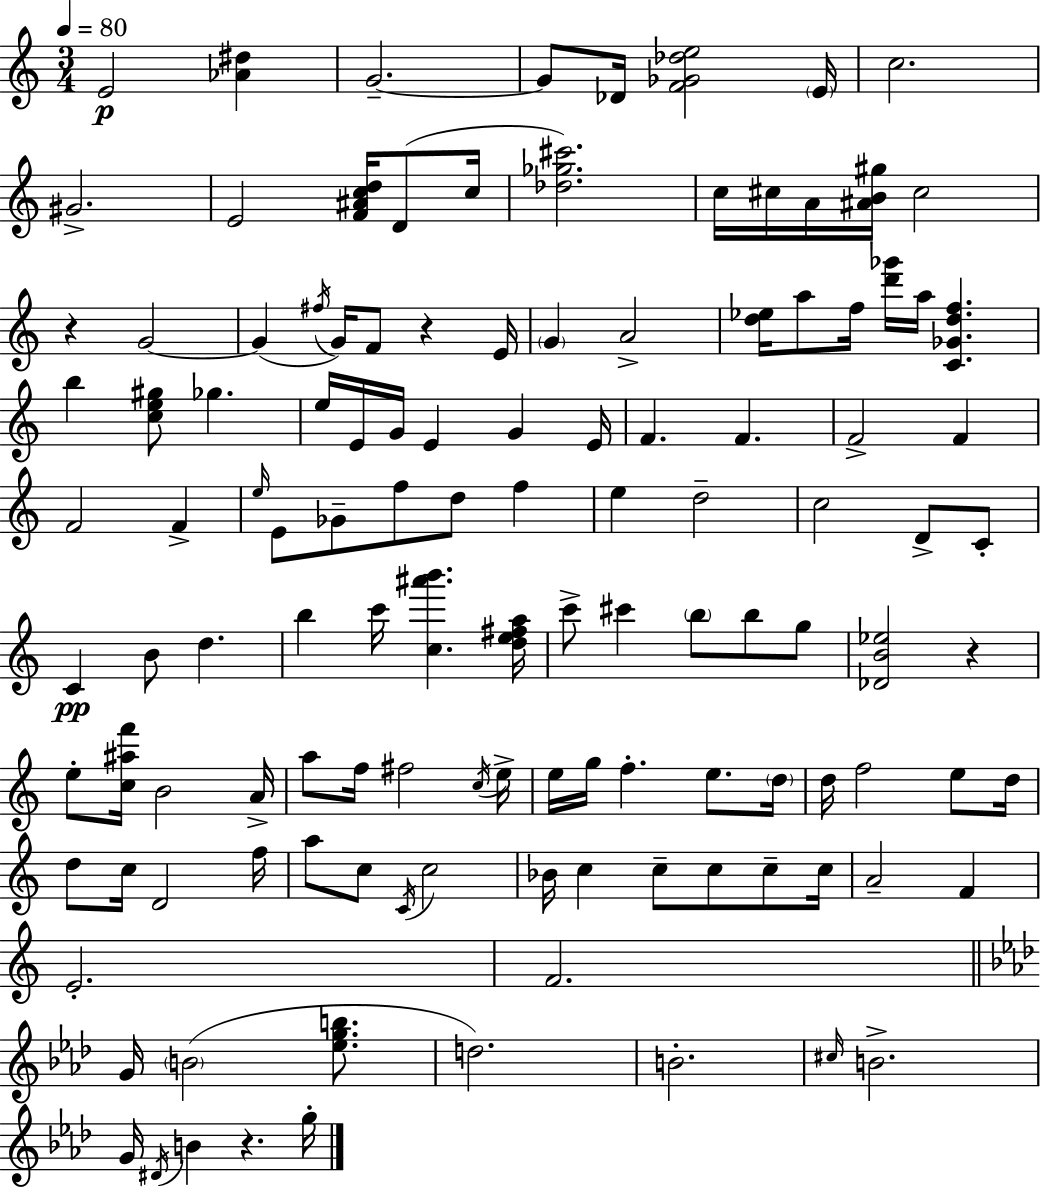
E4/h [Ab4,D#5]/q G4/h. G4/e Db4/s [F4,Gb4,Db5,E5]/h E4/s C5/h. G#4/h. E4/h [F4,A#4,C5,D5]/s D4/e C5/s [Db5,Gb5,C#6]/h. C5/s C#5/s A4/s [A#4,B4,G#5]/s C#5/h R/q G4/h G4/q {F#5/s} G4/s F4/e R/q E4/s G4/q A4/h [D5,Eb5]/s A5/e F5/s [D6,Gb6]/s A5/s [C4,Gb4,D5,F5]/q. B5/q [C5,E5,G#5]/e Gb5/q. E5/s E4/s G4/s E4/q G4/q E4/s F4/q. F4/q. F4/h F4/q F4/h F4/q {E5/s} E4/e Gb4/e F5/e D5/e F5/q E5/q D5/h C5/h D4/e C4/e C4/q B4/e D5/q. B5/q C6/s [C5,A#6,B6]/q. [D5,E5,F#5,A5]/s C6/e C#6/q B5/e B5/e G5/e [Db4,B4,Eb5]/h R/q E5/e [C5,A#5,F6]/s B4/h A4/s A5/e F5/s F#5/h {C5/s} E5/s E5/s G5/s F5/q. E5/e. D5/s D5/s F5/h E5/e D5/s D5/e C5/s D4/h F5/s A5/e C5/e {C4/s} C5/h Bb4/s C5/q C5/e C5/e C5/e C5/s A4/h F4/q E4/h. F4/h. G4/s B4/h [Eb5,G5,B5]/e. D5/h. B4/h. {C#5/s} B4/h. G4/s {D#4/s} B4/q R/q. G5/s